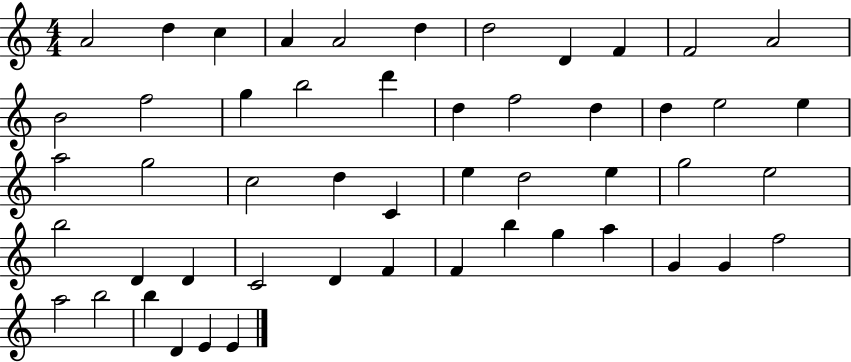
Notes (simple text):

A4/h D5/q C5/q A4/q A4/h D5/q D5/h D4/q F4/q F4/h A4/h B4/h F5/h G5/q B5/h D6/q D5/q F5/h D5/q D5/q E5/h E5/q A5/h G5/h C5/h D5/q C4/q E5/q D5/h E5/q G5/h E5/h B5/h D4/q D4/q C4/h D4/q F4/q F4/q B5/q G5/q A5/q G4/q G4/q F5/h A5/h B5/h B5/q D4/q E4/q E4/q